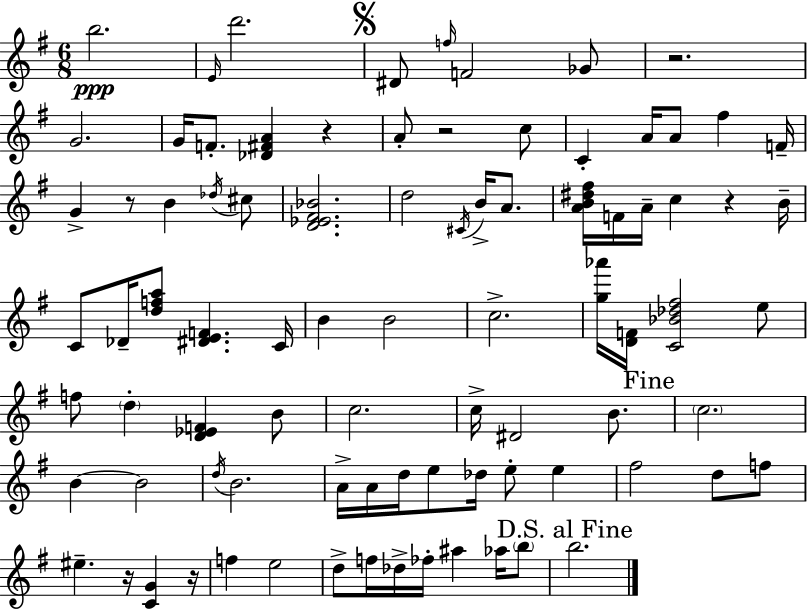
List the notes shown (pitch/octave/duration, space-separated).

B5/h. {E4/s} D6/h. D#4/e {F5/s} F4/h Gb4/e R/h. G4/h. G4/s F4/e. [Db4,F#4,A4]/q R/q A4/e R/h C5/e C4/q A4/s A4/e F#5/q F4/s G4/q R/e B4/q {Db5/s} C#5/e [D4,Eb4,F#4,Bb4]/h. D5/h {C#4/s} B4/s A4/e. [A4,B4,D#5,F#5]/s F4/s A4/s C5/q R/q B4/s C4/e Db4/s [D5,F5,A5]/e [D#4,E4,F4]/q. C4/s B4/q B4/h C5/h. [G5,Ab6]/s [D4,F4]/s [C4,Bb4,Db5,F#5]/h E5/e F5/e D5/q [D4,Eb4,F4]/q B4/e C5/h. C5/s D#4/h B4/e. C5/h. B4/q B4/h {D5/s} B4/h. A4/s A4/s D5/s E5/e Db5/s E5/e E5/q F#5/h D5/e F5/e E#5/q. R/s [C4,G4]/q R/s F5/q E5/h D5/e F5/s Db5/s Fb5/s A#5/q Ab5/s B5/e B5/h.